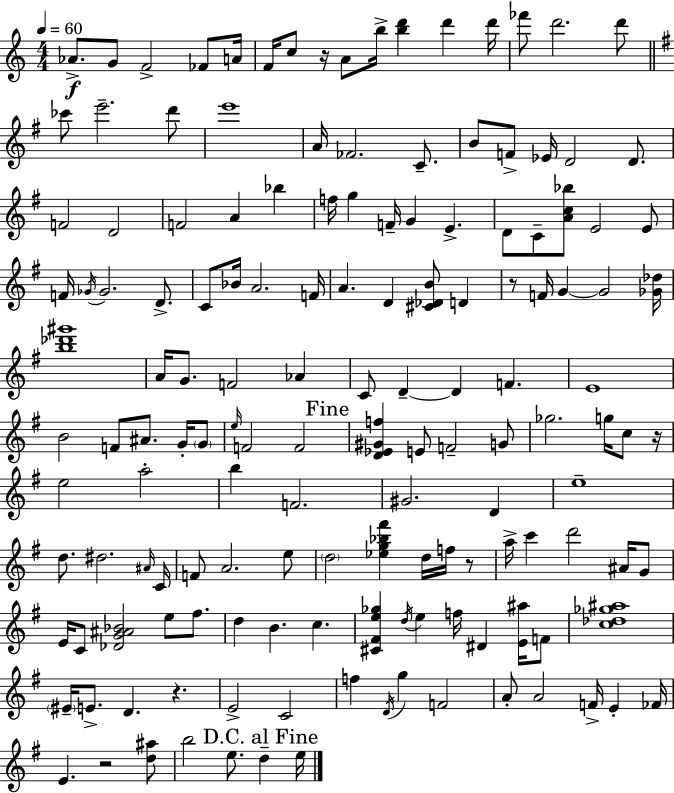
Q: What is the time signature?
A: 4/4